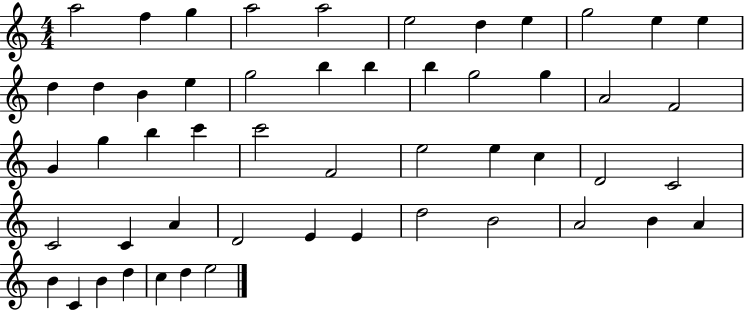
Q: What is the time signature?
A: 4/4